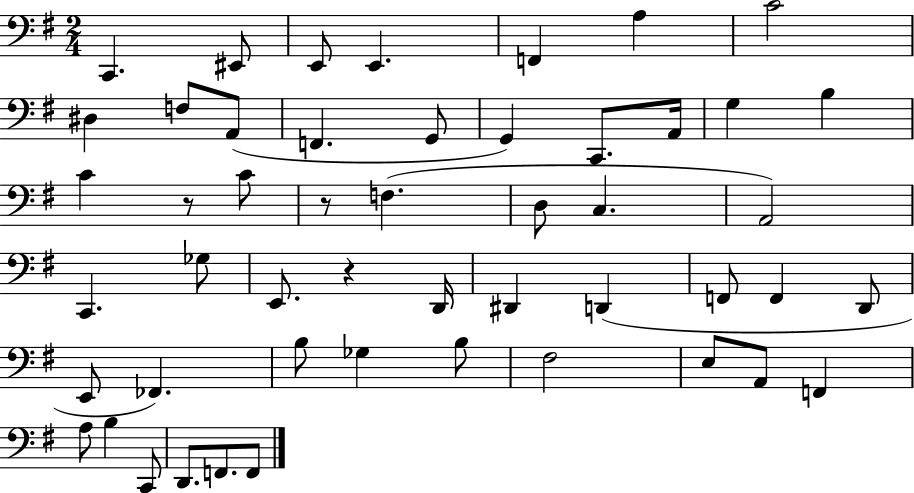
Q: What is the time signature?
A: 2/4